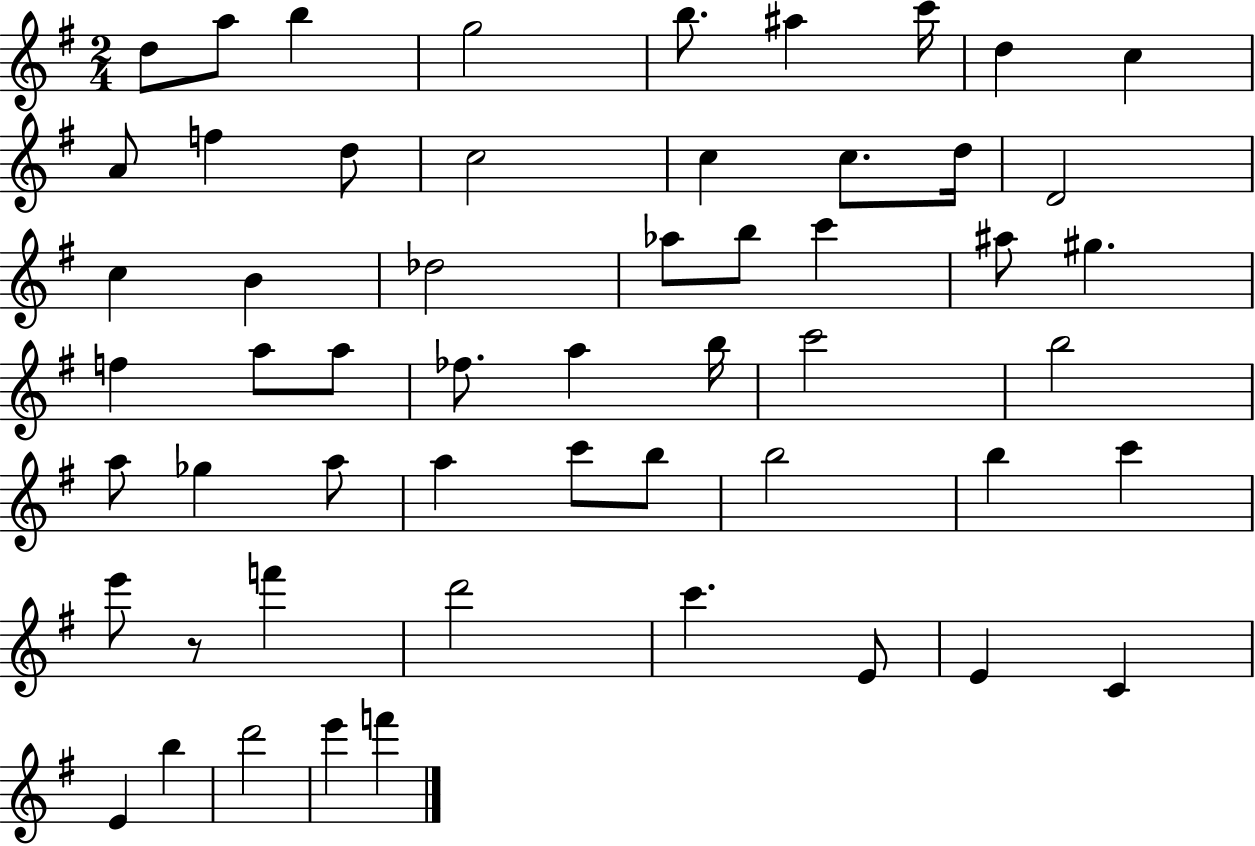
D5/e A5/e B5/q G5/h B5/e. A#5/q C6/s D5/q C5/q A4/e F5/q D5/e C5/h C5/q C5/e. D5/s D4/h C5/q B4/q Db5/h Ab5/e B5/e C6/q A#5/e G#5/q. F5/q A5/e A5/e Fb5/e. A5/q B5/s C6/h B5/h A5/e Gb5/q A5/e A5/q C6/e B5/e B5/h B5/q C6/q E6/e R/e F6/q D6/h C6/q. E4/e E4/q C4/q E4/q B5/q D6/h E6/q F6/q